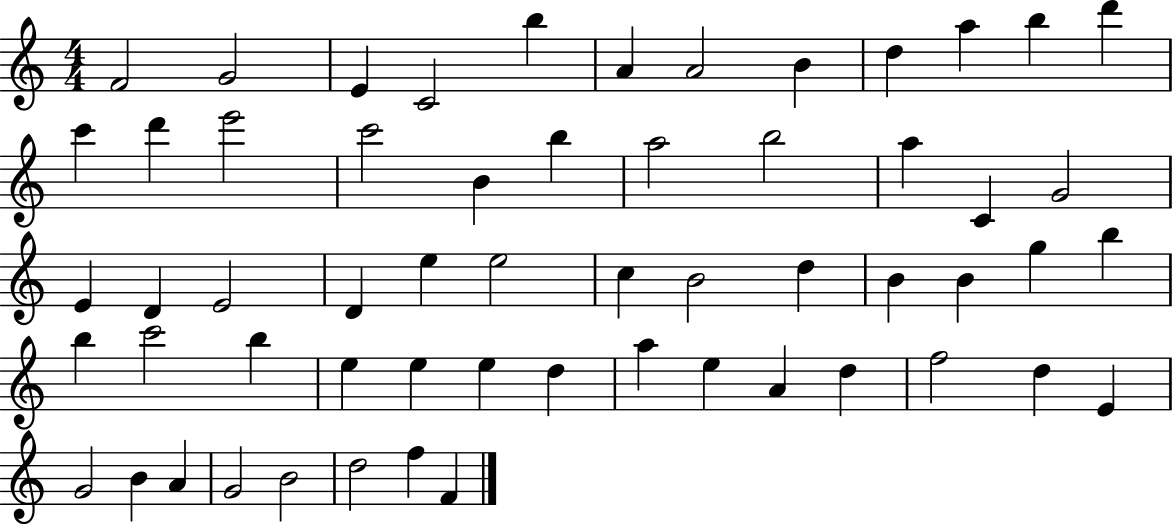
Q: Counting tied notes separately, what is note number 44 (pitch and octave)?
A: A5